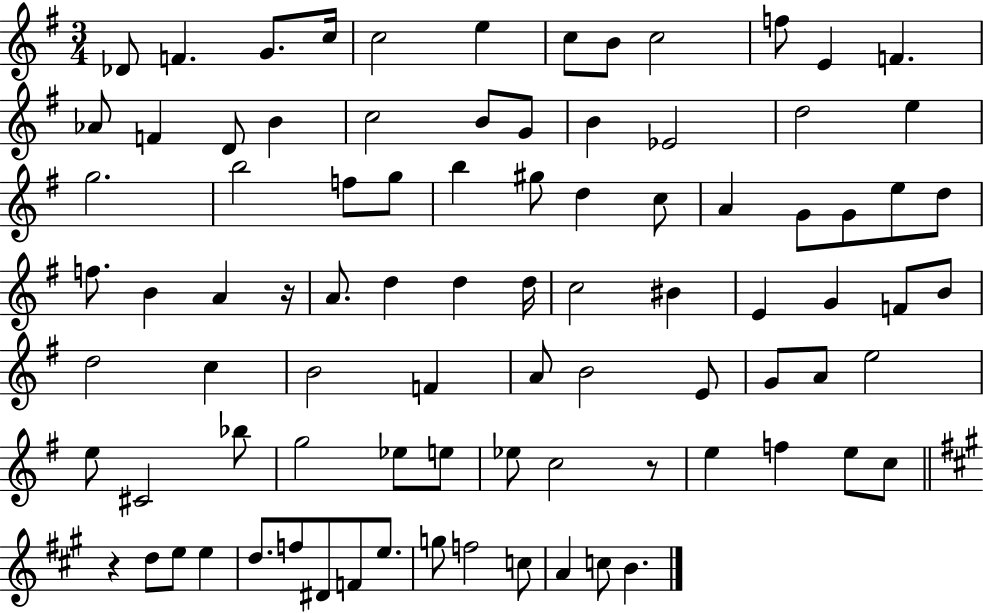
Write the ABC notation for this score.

X:1
T:
M:3/4
L:1/8
K:G
_D =F3 G3/2 c/2 | c4 e2 | c B c4 | =f E2 =F3 |
_A =F2 D B2 | c4 B G | B2 _E4 | d4 e2 |
g6 | b4 =f g | b2 ^g d2 c | A2 G G e d |
=f3/2 B2 A2 z/2 | A3/2 d2 d2 d/2 | c4 ^B2 | E2 G2 =F B |
d4 c2 | B4 =F2 | A B4 E | G A e4 |
e ^C4 _b | g4 _e =e | _e c4 z | e2 =f2 e c ||
K:A
z2 d e e2 | d3/2 =f ^D =F e3/2 | =g =f4 =c | A2 =c B3 |]